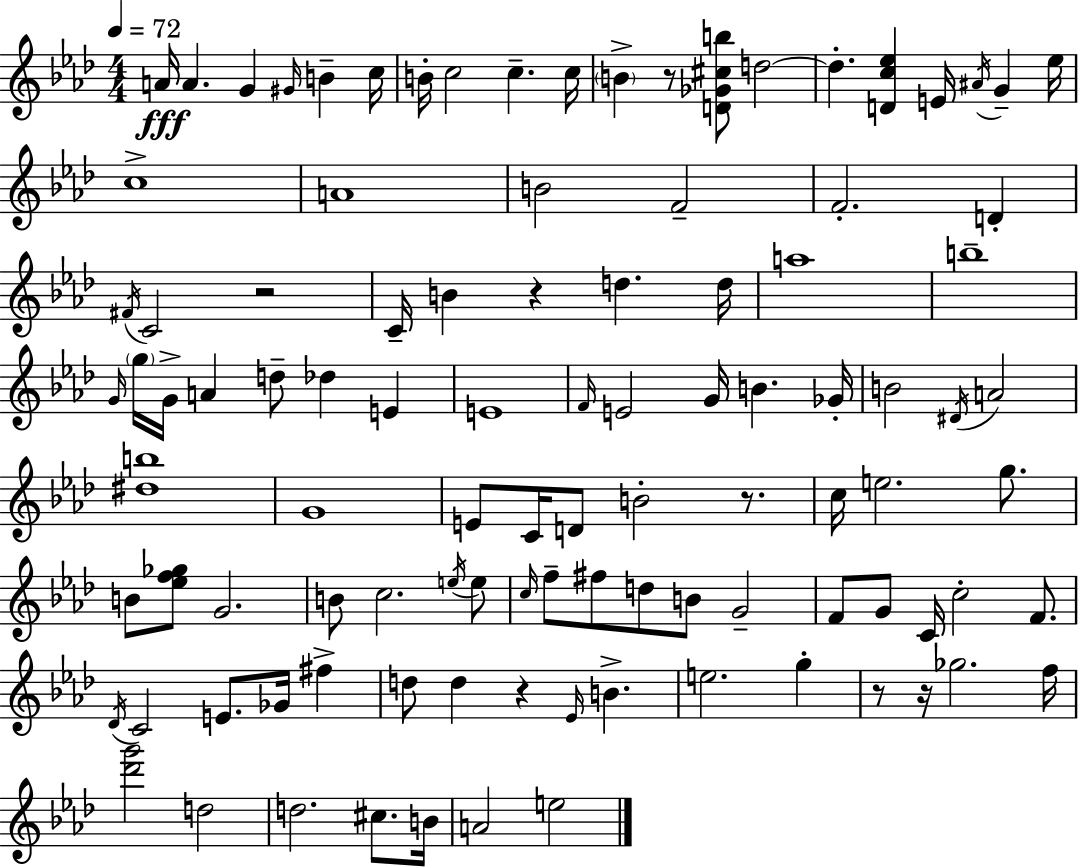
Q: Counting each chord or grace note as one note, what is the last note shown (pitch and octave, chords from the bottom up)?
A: E5